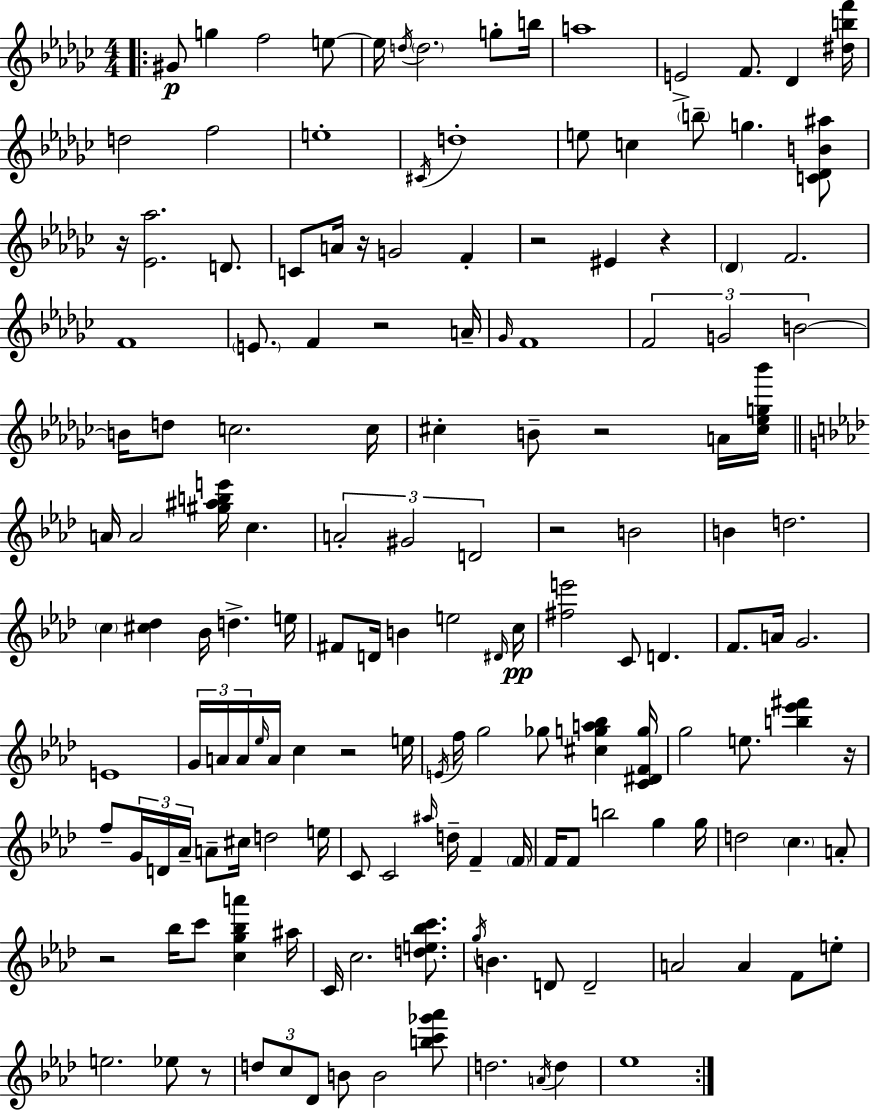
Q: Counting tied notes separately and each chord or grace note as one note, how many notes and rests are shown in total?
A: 154